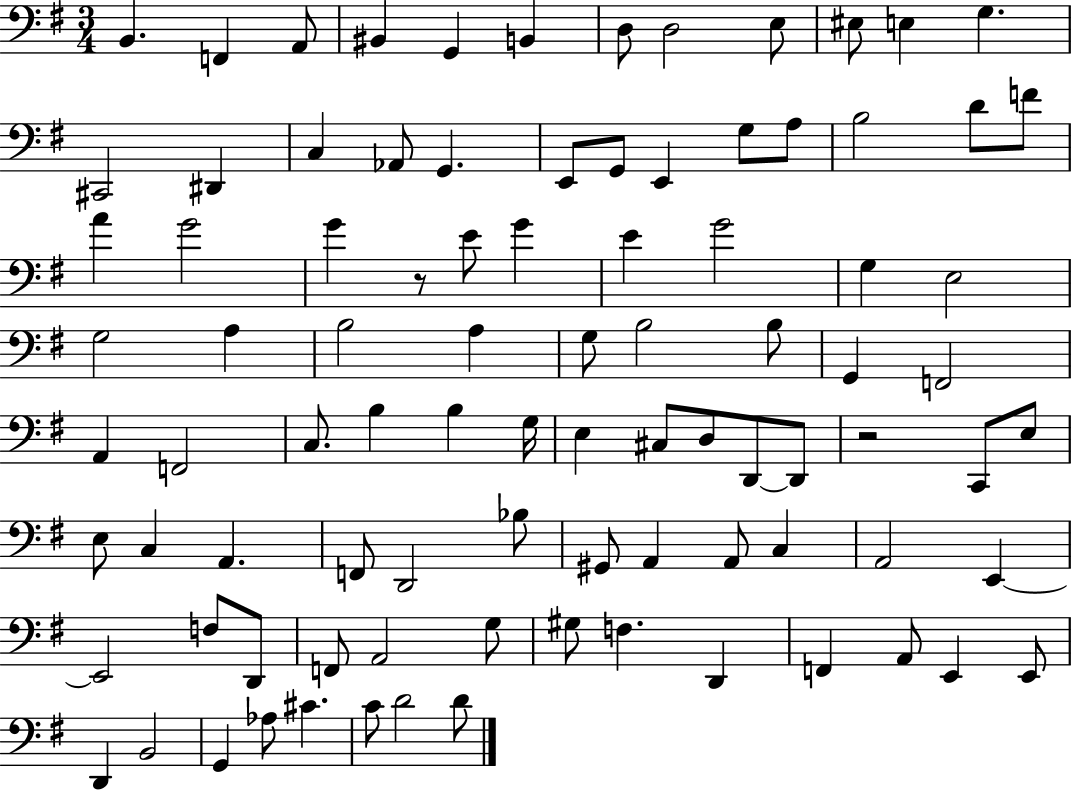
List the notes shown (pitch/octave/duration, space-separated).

B2/q. F2/q A2/e B#2/q G2/q B2/q D3/e D3/h E3/e E#3/e E3/q G3/q. C#2/h D#2/q C3/q Ab2/e G2/q. E2/e G2/e E2/q G3/e A3/e B3/h D4/e F4/e A4/q G4/h G4/q R/e E4/e G4/q E4/q G4/h G3/q E3/h G3/h A3/q B3/h A3/q G3/e B3/h B3/e G2/q F2/h A2/q F2/h C3/e. B3/q B3/q G3/s E3/q C#3/e D3/e D2/e D2/e R/h C2/e E3/e E3/e C3/q A2/q. F2/e D2/h Bb3/e G#2/e A2/q A2/e C3/q A2/h E2/q E2/h F3/e D2/e F2/e A2/h G3/e G#3/e F3/q. D2/q F2/q A2/e E2/q E2/e D2/q B2/h G2/q Ab3/e C#4/q. C4/e D4/h D4/e